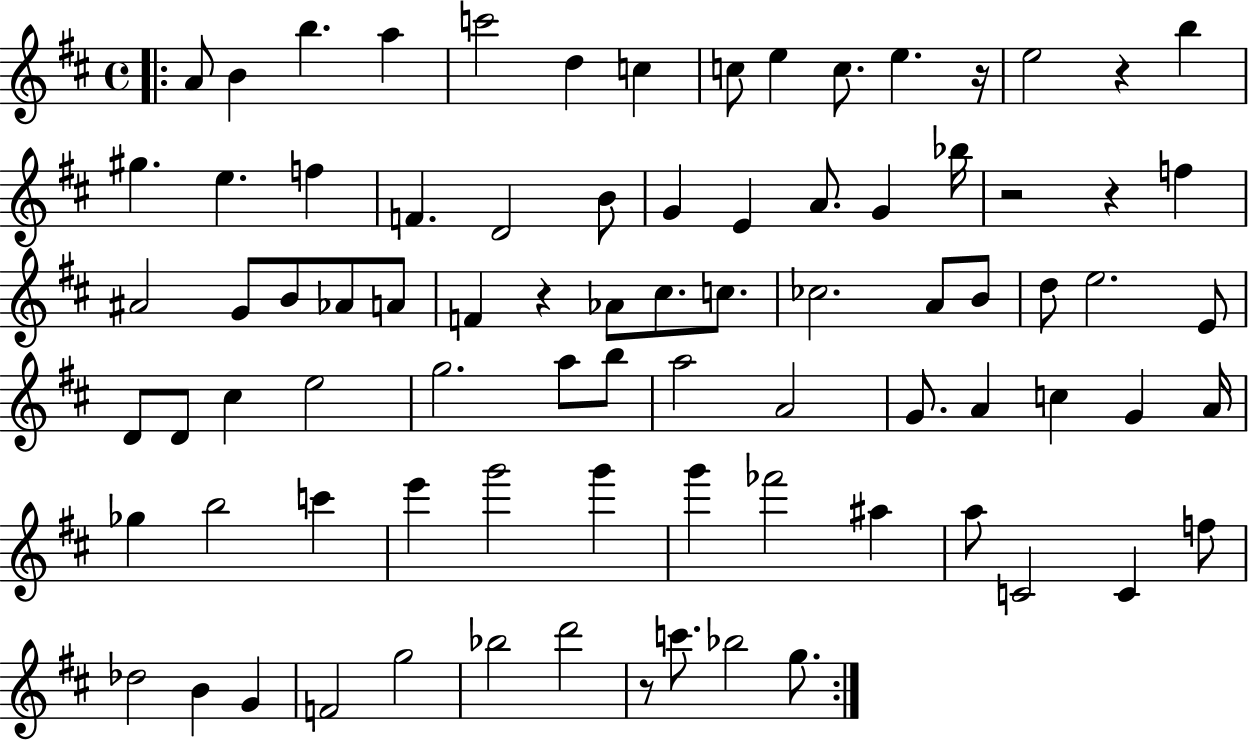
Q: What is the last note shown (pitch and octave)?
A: G5